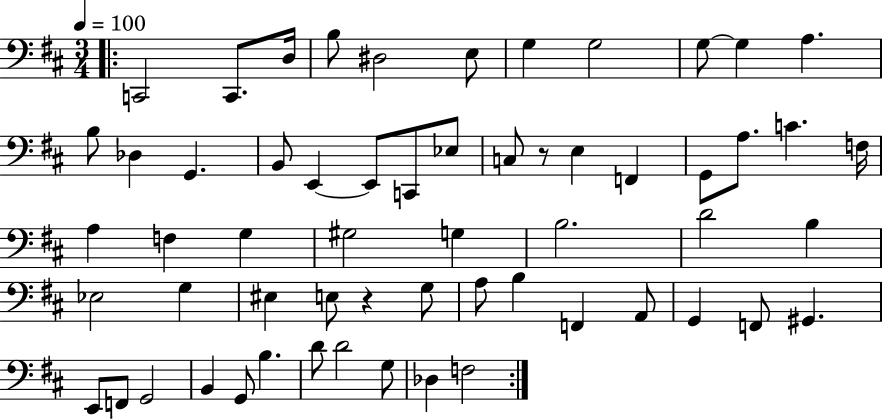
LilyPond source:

{
  \clef bass
  \numericTimeSignature
  \time 3/4
  \key d \major
  \tempo 4 = 100
  \repeat volta 2 { \bar ".|:" c,2 c,8. d16 | b8 dis2 e8 | g4 g2 | g8~ g4 a4. | \break b8 des4 g,4. | b,8 e,4~ e,8 c,8 ees8 | c8 r8 e4 f,4 | g,8 a8. c'4. f16 | \break a4 f4 g4 | gis2 g4 | b2. | d'2 b4 | \break ees2 g4 | eis4 e8 r4 g8 | a8 b4 f,4 a,8 | g,4 f,8 gis,4. | \break e,8 f,8 g,2 | b,4 g,8 b4. | d'8 d'2 g8 | des4 f2 | \break }
}